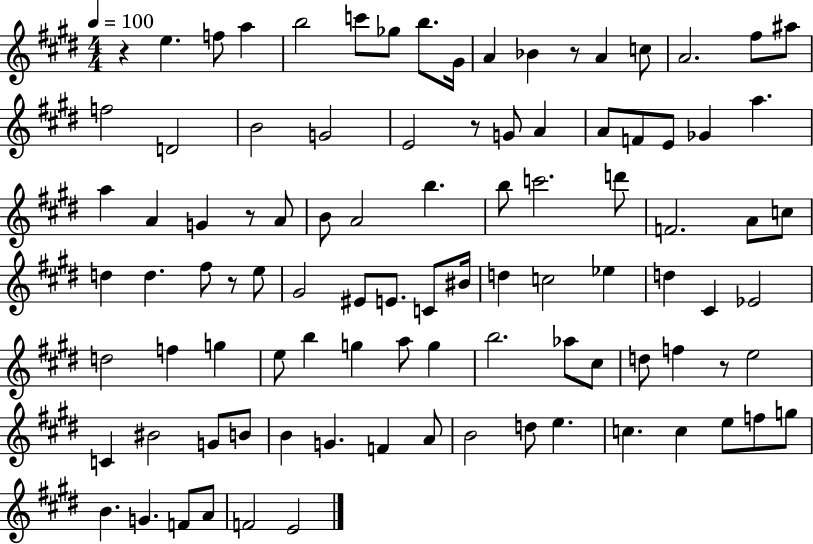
R/q E5/q. F5/e A5/q B5/h C6/e Gb5/e B5/e. G#4/s A4/q Bb4/q R/e A4/q C5/e A4/h. F#5/e A#5/e F5/h D4/h B4/h G4/h E4/h R/e G4/e A4/q A4/e F4/e E4/e Gb4/q A5/q. A5/q A4/q G4/q R/e A4/e B4/e A4/h B5/q. B5/e C6/h. D6/e F4/h. A4/e C5/e D5/q D5/q. F#5/e R/e E5/e G#4/h E#4/e E4/e. C4/e B#4/s D5/q C5/h Eb5/q D5/q C#4/q Eb4/h D5/h F5/q G5/q E5/e B5/q G5/q A5/e G5/q B5/h. Ab5/e C#5/e D5/e F5/q R/e E5/h C4/q B#4/h G4/e B4/e B4/q G4/q. F4/q A4/e B4/h D5/e E5/q. C5/q. C5/q E5/e F5/e G5/e B4/q. G4/q. F4/e A4/e F4/h E4/h